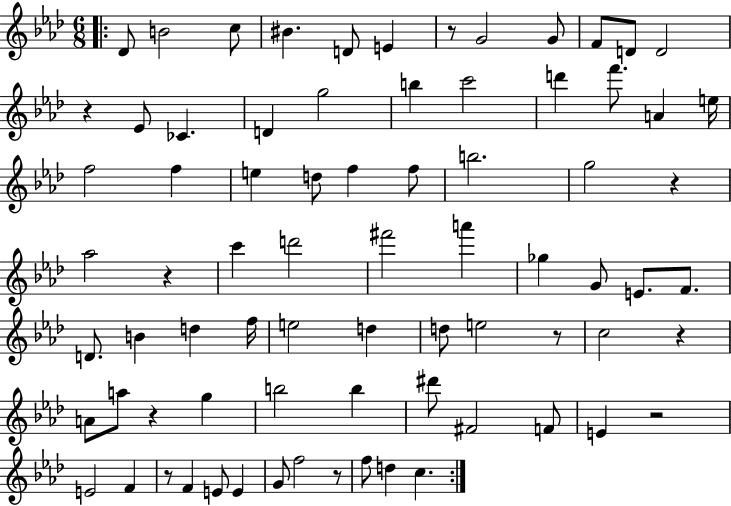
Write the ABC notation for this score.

X:1
T:
M:6/8
L:1/8
K:Ab
|: D =B4 c | ^B3 =D =E2 | z G4 G | F =D =D4 |
z2 E _C3 | =D2 g4 | =b2 c'4 | =d'2 f'3/2 =A2 =e/2 |
f4 f2 | =e2 =d f2 f | =b6 | g4 z2 |
a4 z2 | c'2 =d'4 | ^f'4 =a'2 | _g2 =G =E3/2 F3/2 |
=D3/2 =B2 =d2 f/2 | =e4 =d2 | =d =e4 z | c4 z2 |
=A =a z2 g2 | =b4 =b2 | ^d' ^F4 =F | =E2 z4 |
=E4 F2 | z F2 =E =E2 | G f4 z | f =d2 c3 :|